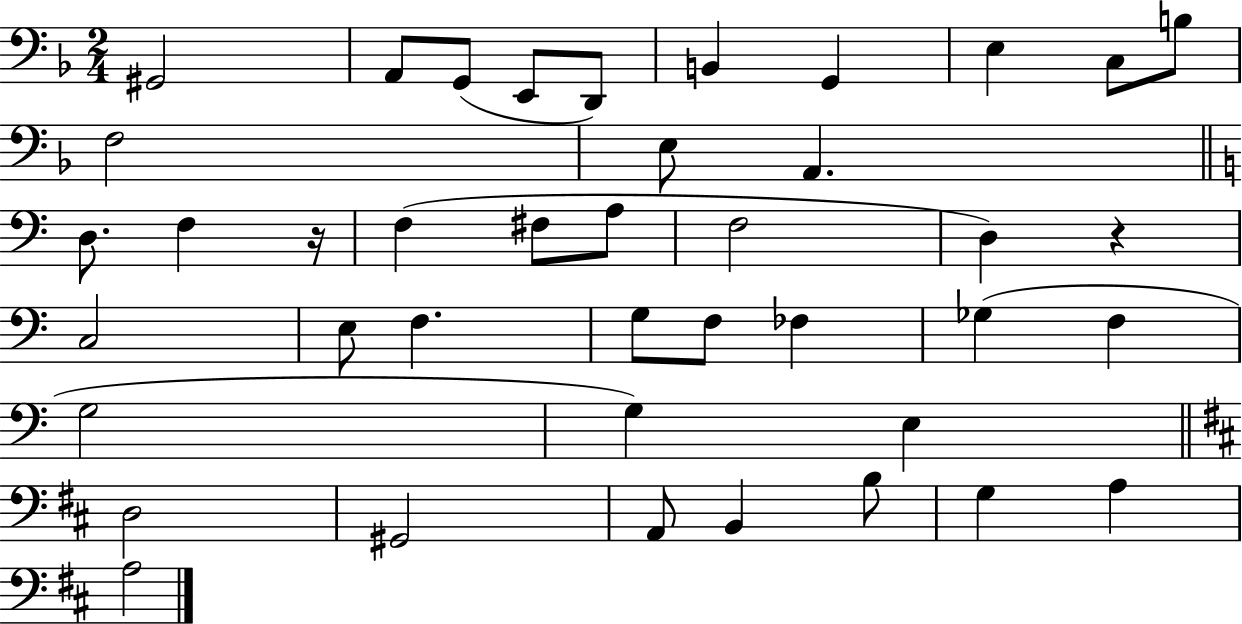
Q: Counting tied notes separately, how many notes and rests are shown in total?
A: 41